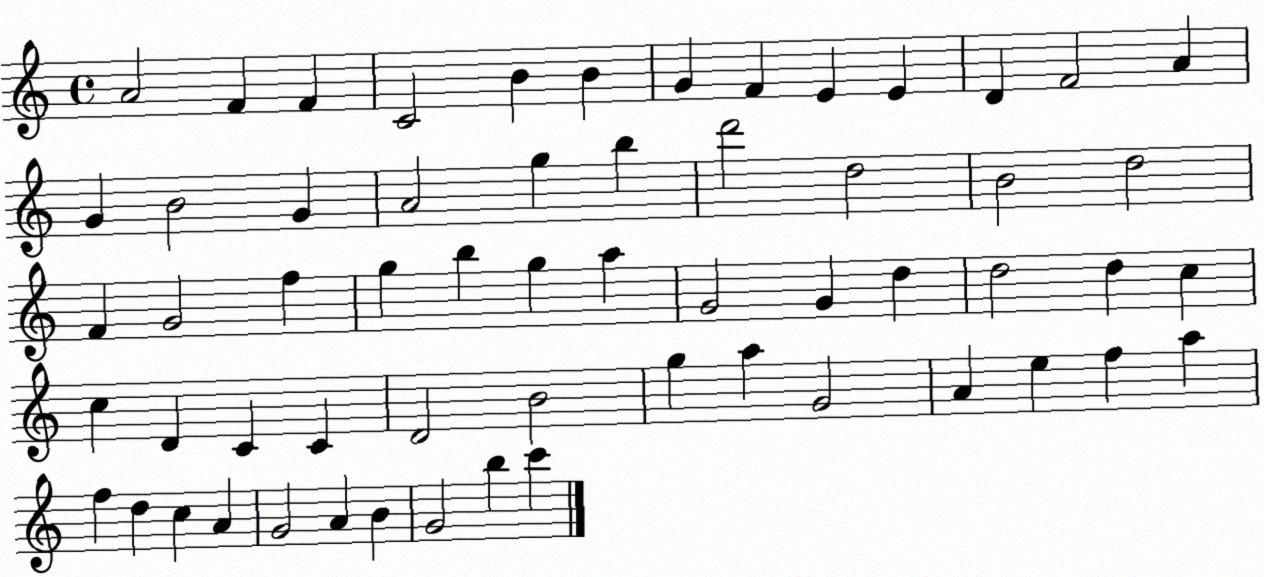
X:1
T:
M:C
L:1/8
K:C
A4 F2 F2 | C4 B2 B2 | G2 F2 E2 E2 | D2 F4 A2 |
G2 B4 G2 | A4 g2 b2 | d'4 d4 | B4 d4 |
F2 G4 f2 | g2 b2 g2 a2 | G4 G2 d2 | d4 d2 c2 |
c2 D2 C2 C2 | D4 B4 | g2 a2 G4 | A2 e2 f2 a2 |
f2 d2 c2 A2 | G4 A2 B2 | G4 b2 c'2 |]